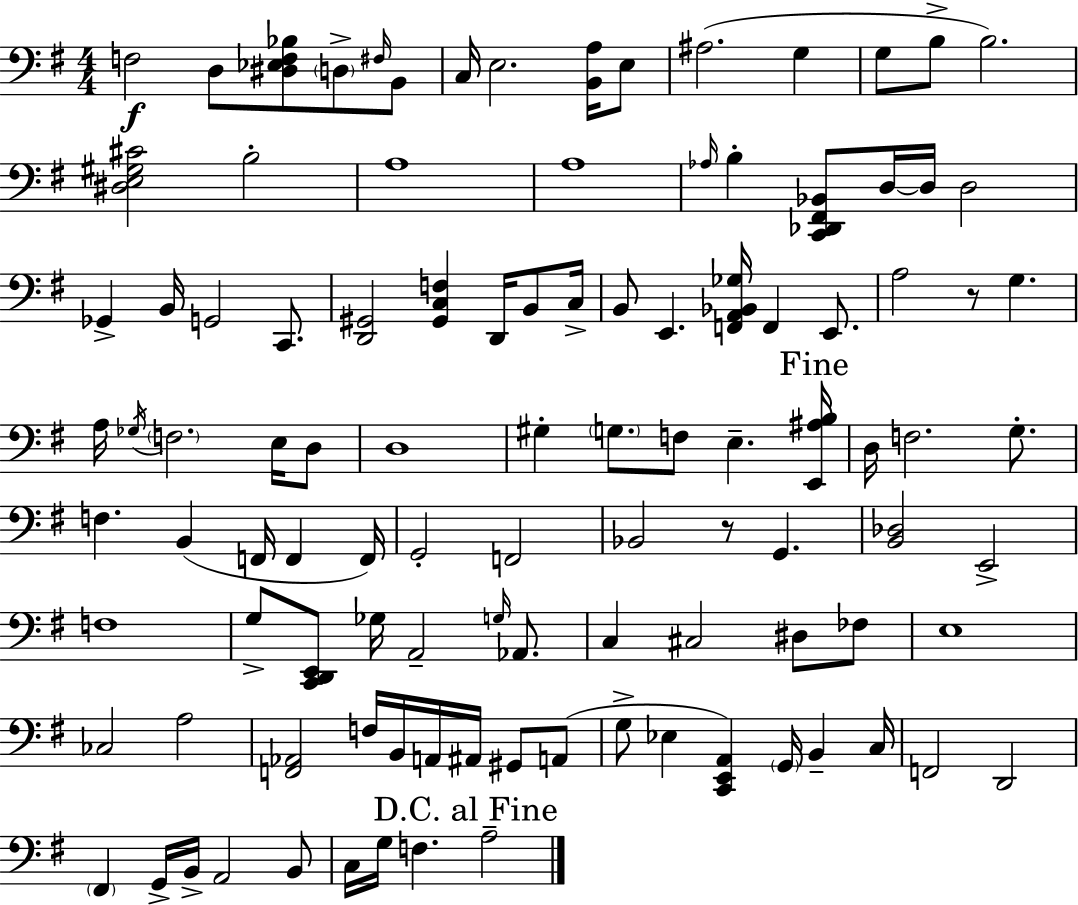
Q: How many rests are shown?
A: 2